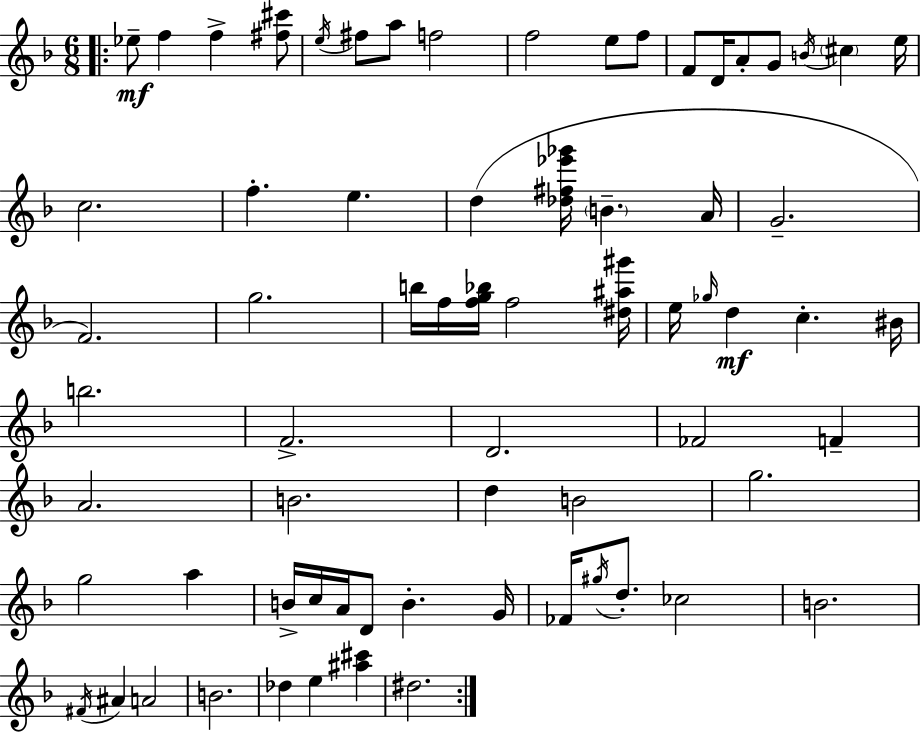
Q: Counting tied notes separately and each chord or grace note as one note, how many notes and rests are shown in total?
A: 69